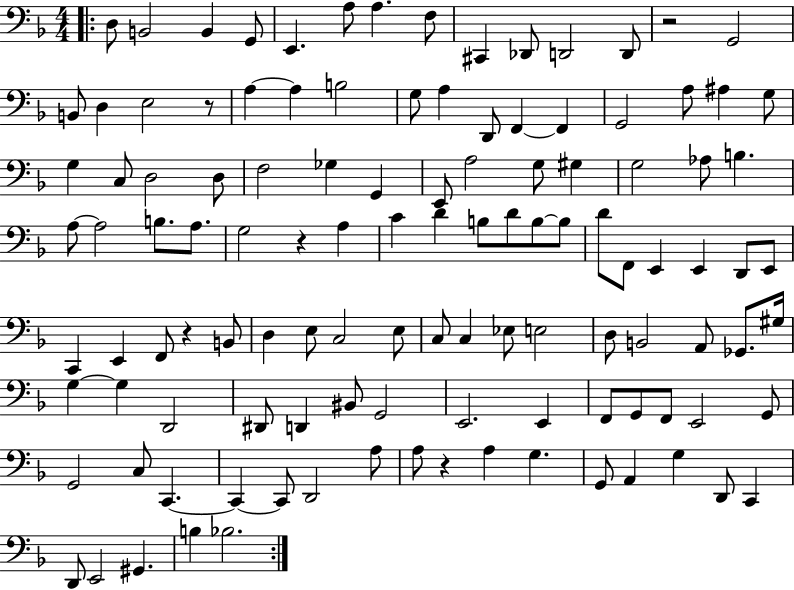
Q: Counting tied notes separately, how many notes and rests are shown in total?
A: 116